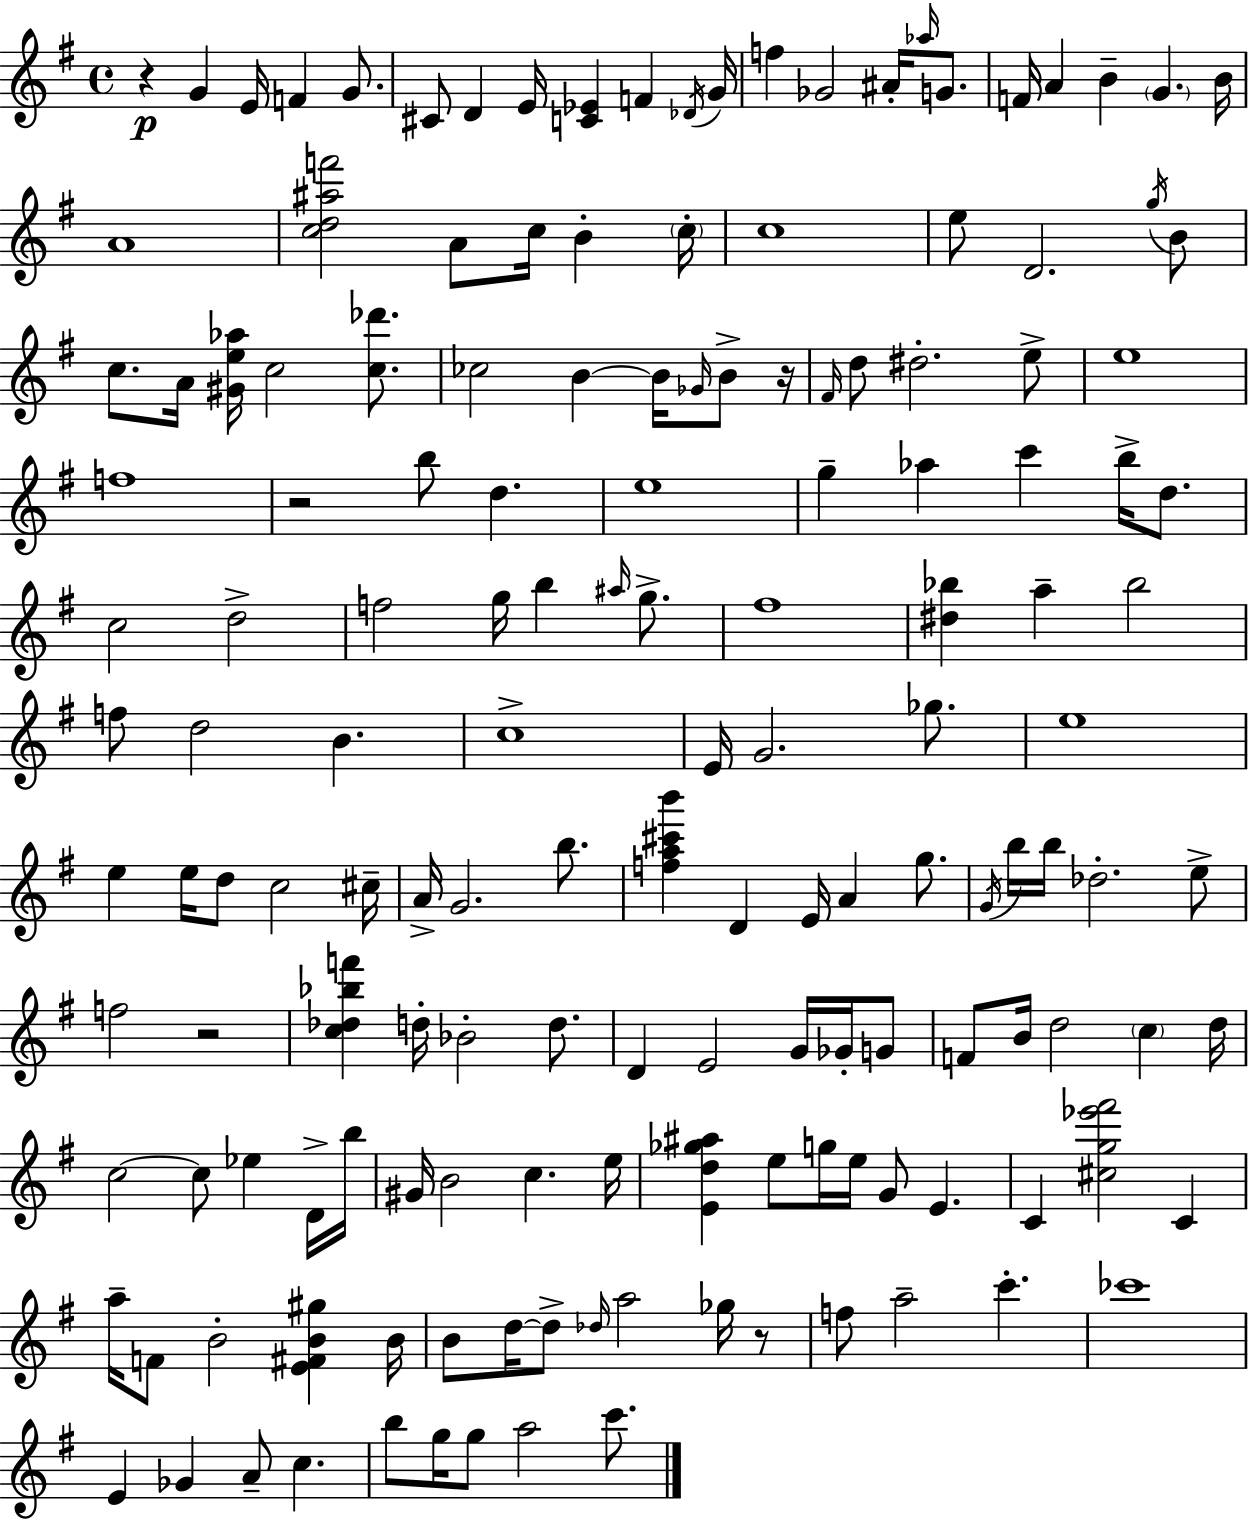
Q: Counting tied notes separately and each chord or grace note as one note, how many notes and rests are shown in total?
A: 155